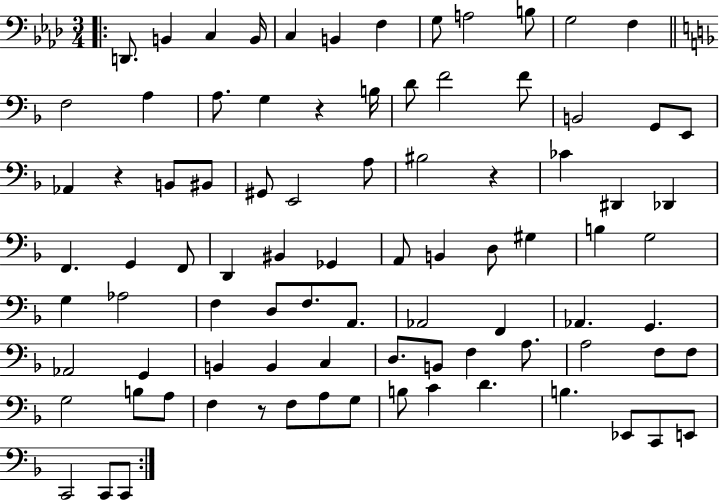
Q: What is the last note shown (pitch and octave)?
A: C2